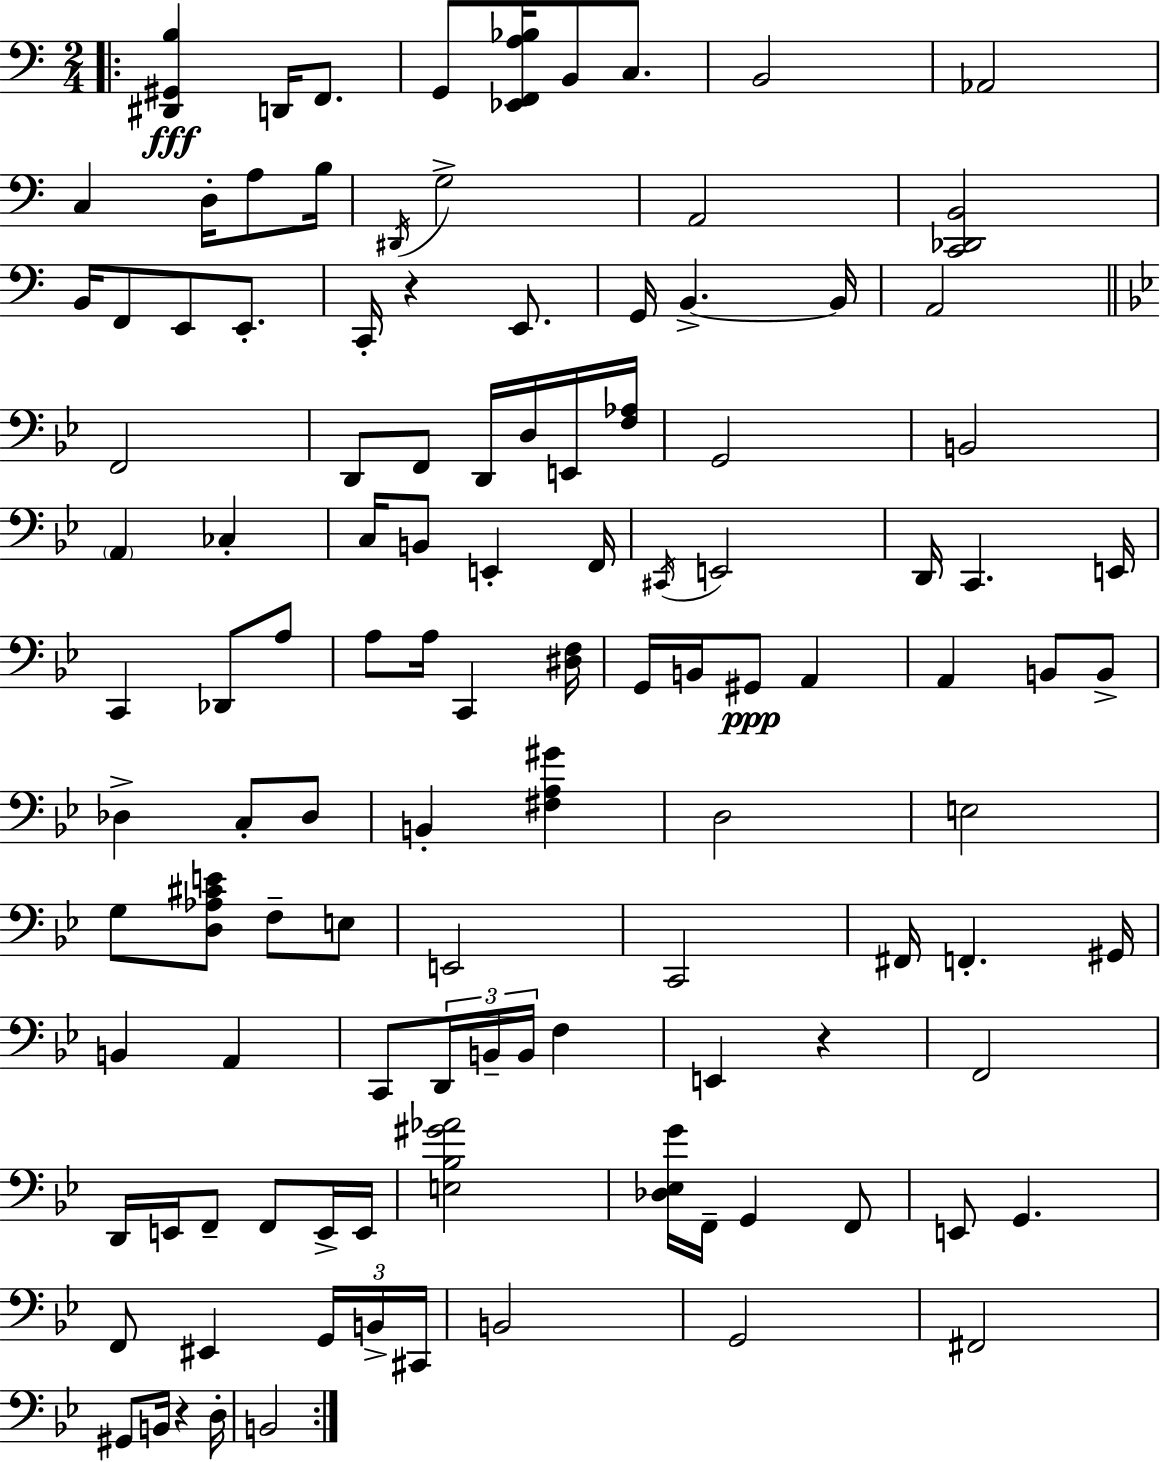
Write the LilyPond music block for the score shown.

{
  \clef bass
  \numericTimeSignature
  \time 2/4
  \key a \minor
  \repeat volta 2 { \bar ".|:" <dis, gis, b>4\fff d,16 f,8. | g,8 <ees, f, a bes>16 b,8 c8. | b,2 | aes,2 | \break c4 d16-. a8 b16 | \acciaccatura { dis,16 } g2-> | a,2 | <c, des, b,>2 | \break b,16 f,8 e,8 e,8.-. | c,16-. r4 e,8. | g,16 b,4.->~ b,16 | a,2 | \break \bar "||" \break \key g \minor f,2 | d,8 f,8 d,16 d16 e,16 <f aes>16 | g,2 | b,2 | \break \parenthesize a,4 ces4-. | c16 b,8 e,4-. f,16 | \acciaccatura { cis,16 } e,2 | d,16 c,4. e,16 | \break c,4 des,8 a8 | a8 a16 c,4 <dis f>16 | g,16 b,16 gis,8\ppp a,4 | a,4 b,8 b,8-> | \break des4-> c8-. des8 | b,4-. <fis a gis'>4 | d2 | e2 | \break g8 <d aes cis' e'>8 f8-- e8 | e,2 | c,2 | fis,16 f,4.-. gis,16 | \break b,4 a,4 | c,8 \tuplet 3/2 { d,16 b,16-- b,16 } f4 | e,4 r4 | f,2 | \break d,16 e,16 f,8-- f,8 e,16-> e,16 | <e bes gis' aes'>2 | <des ees g'>16 f,16-- g,4 f,8 | e,8 g,4. | \break f,8 eis,4 \tuplet 3/2 { g,16 b,16-> cis,16 } | b,2 | g,2 | fis,2 | \break gis,8 b,16 r4 d16-. | b,2 | }
}